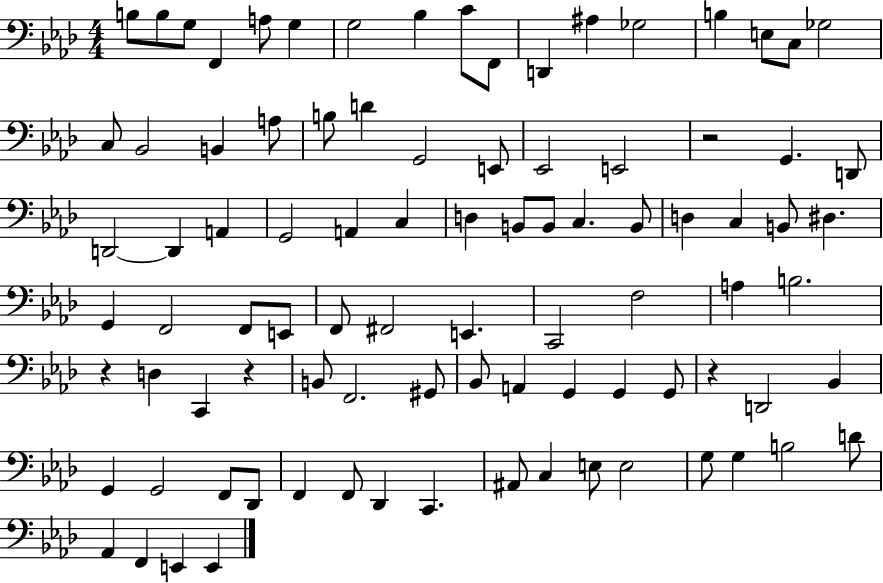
B3/e B3/e G3/e F2/q A3/e G3/q G3/h Bb3/q C4/e F2/e D2/q A#3/q Gb3/h B3/q E3/e C3/e Gb3/h C3/e Bb2/h B2/q A3/e B3/e D4/q G2/h E2/e Eb2/h E2/h R/h G2/q. D2/e D2/h D2/q A2/q G2/h A2/q C3/q D3/q B2/e B2/e C3/q. B2/e D3/q C3/q B2/e D#3/q. G2/q F2/h F2/e E2/e F2/e F#2/h E2/q. C2/h F3/h A3/q B3/h. R/q D3/q C2/q R/q B2/e F2/h. G#2/e Bb2/e A2/q G2/q G2/q G2/e R/q D2/h Bb2/q G2/q G2/h F2/e Db2/e F2/q F2/e Db2/q C2/q. A#2/e C3/q E3/e E3/h G3/e G3/q B3/h D4/e Ab2/q F2/q E2/q E2/q